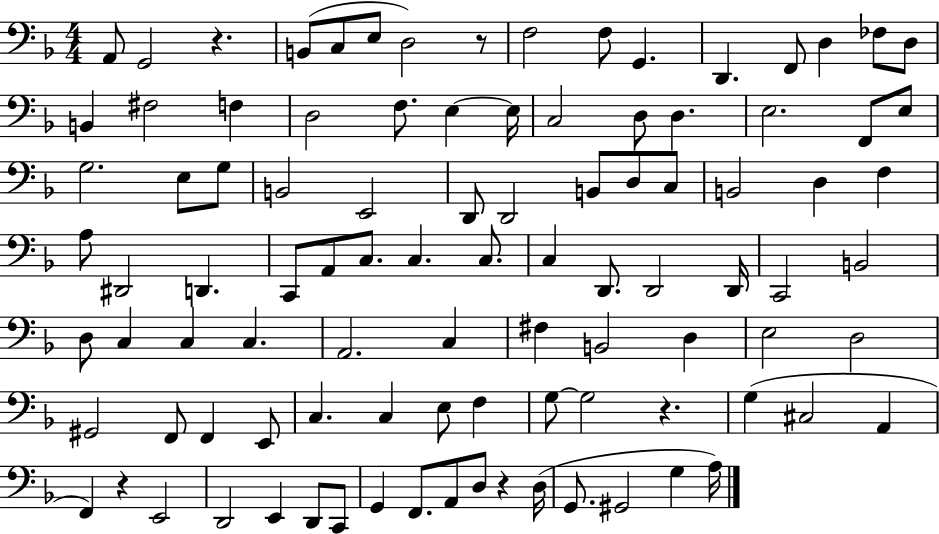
A2/e G2/h R/q. B2/e C3/e E3/e D3/h R/e F3/h F3/e G2/q. D2/q. F2/e D3/q Fb3/e D3/e B2/q F#3/h F3/q D3/h F3/e. E3/q E3/s C3/h D3/e D3/q. E3/h. F2/e E3/e G3/h. E3/e G3/e B2/h E2/h D2/e D2/h B2/e D3/e C3/e B2/h D3/q F3/q A3/e D#2/h D2/q. C2/e A2/e C3/e. C3/q. C3/e. C3/q D2/e. D2/h D2/s C2/h B2/h D3/e C3/q C3/q C3/q. A2/h. C3/q F#3/q B2/h D3/q E3/h D3/h G#2/h F2/e F2/q E2/e C3/q. C3/q E3/e F3/q G3/e G3/h R/q. G3/q C#3/h A2/q F2/q R/q E2/h D2/h E2/q D2/e C2/e G2/q F2/e. A2/e D3/e R/q D3/s G2/e. G#2/h G3/q A3/s